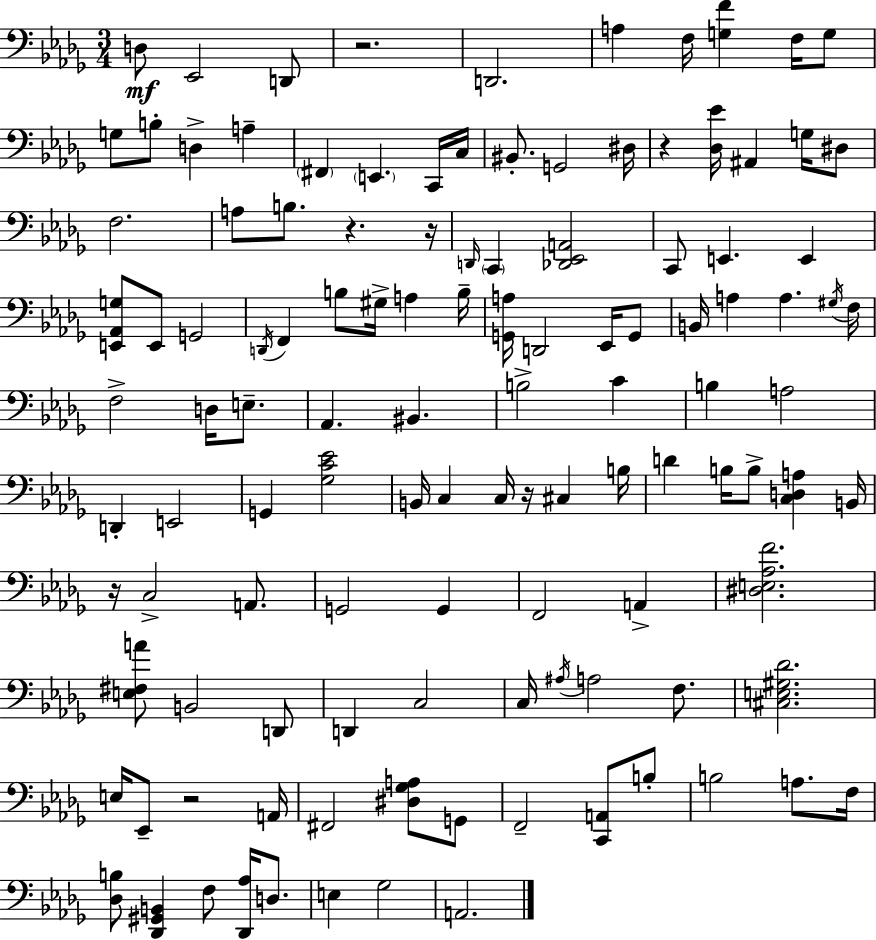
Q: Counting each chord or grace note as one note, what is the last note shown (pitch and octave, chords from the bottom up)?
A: A2